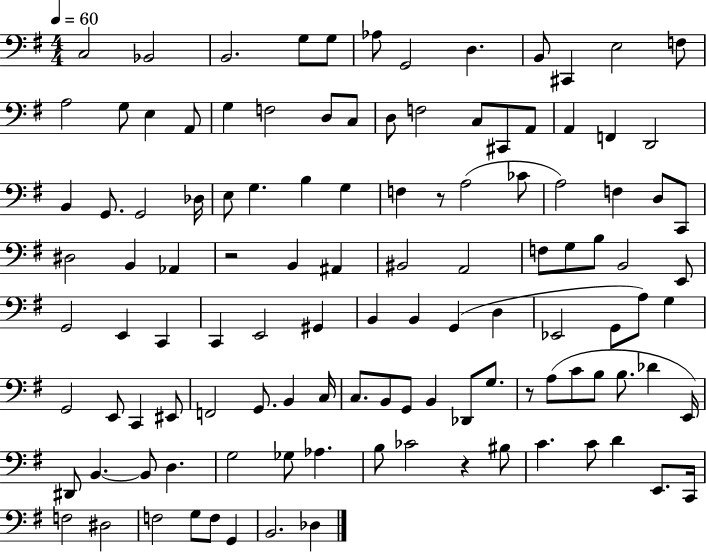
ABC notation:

X:1
T:
M:4/4
L:1/8
Q:1/4=60
K:G clef=bass
C,4 _B,,4 | B,,6 G, G, | _A, G,,4 D,3 | B,, ^C,,2 E,4 =F, |
A,4 G, E,2 A,, | G,2 =F,4 D, C, | D, =F,4 C, ^C,, A,, | A,,2 =F,,2 D,,4 |
B,,2 G,,3/2 G,,4 _D,/2 | E, G,3 B,2 G,2 | =F,2 z (A,4 _C | A,4) =F,2 D, C,, |
^D,4 B,,2 _A,,2 | z4 B,,2 ^A,,2 | ^B,,4 A,,4 | =F, G, B, B,,4 E,, |
G,,4 E,,2 C,,2 | C,,2 E,,4 ^G,,2 | B,,2 B,,2 (G,,2 D,2 | _E,,4 G,, A,) G,2 |
G,,4 E,, C,,2 ^E,, | =F,,4 G,,3/2 B,,2 C,/2 | C,3/2 B,, G,, B,,2 _D,, G,3/2 | z (A, C B, B,3/2 _D2 E,,/2) |
^D,, B,,3- B,, =D,3 | G,4 _G, _A,3 | B, _C4 z2 ^B, | C3 C D2 E,,3/2 C,,/2 |
=F,4 ^D,4 | =F,4 G, =F, G,,2 | B,,6 _D,2 |]